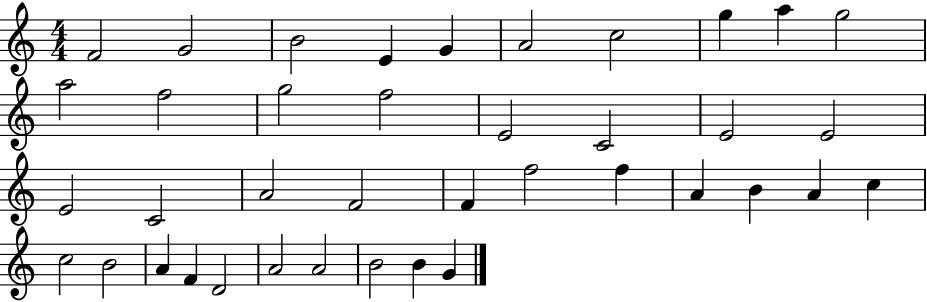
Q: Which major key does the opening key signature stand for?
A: C major